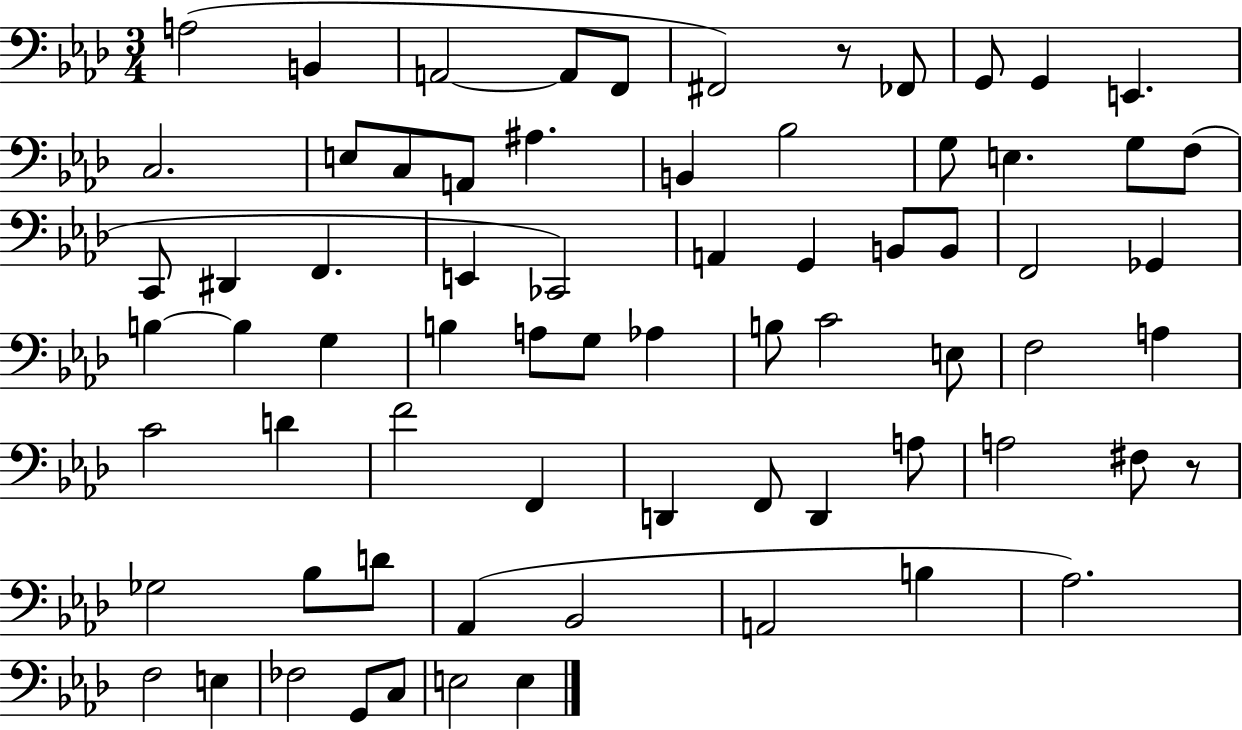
{
  \clef bass
  \numericTimeSignature
  \time 3/4
  \key aes \major
  a2( b,4 | a,2~ a,8 f,8 | fis,2) r8 fes,8 | g,8 g,4 e,4. | \break c2. | e8 c8 a,8 ais4. | b,4 bes2 | g8 e4. g8 f8( | \break c,8 dis,4 f,4. | e,4 ces,2) | a,4 g,4 b,8 b,8 | f,2 ges,4 | \break b4~ b4 g4 | b4 a8 g8 aes4 | b8 c'2 e8 | f2 a4 | \break c'2 d'4 | f'2 f,4 | d,4 f,8 d,4 a8 | a2 fis8 r8 | \break ges2 bes8 d'8 | aes,4( bes,2 | a,2 b4 | aes2.) | \break f2 e4 | fes2 g,8 c8 | e2 e4 | \bar "|."
}